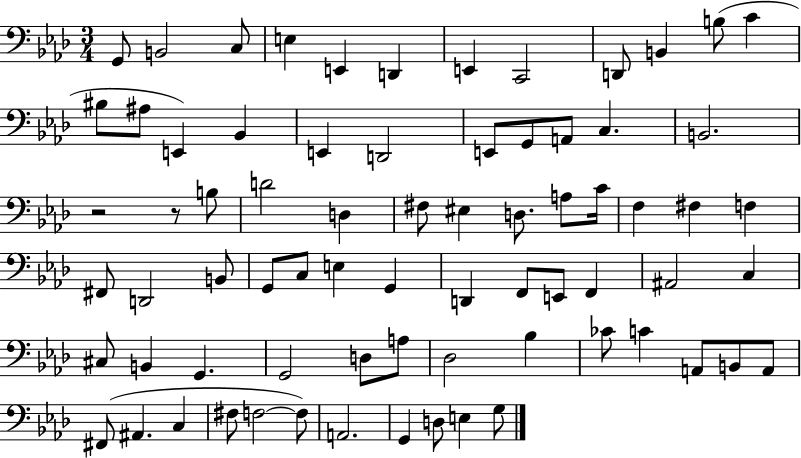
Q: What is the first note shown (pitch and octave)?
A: G2